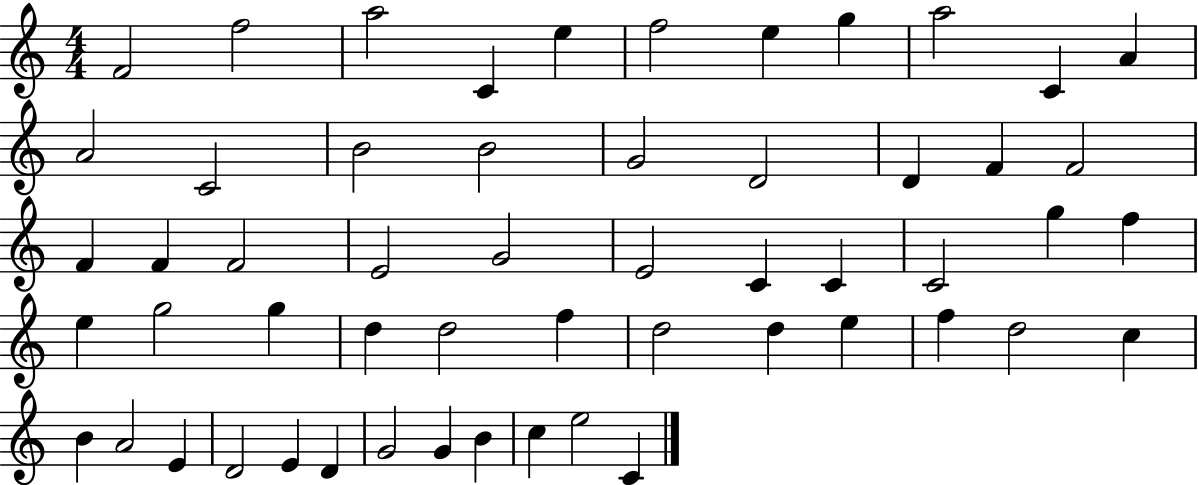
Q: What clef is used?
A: treble